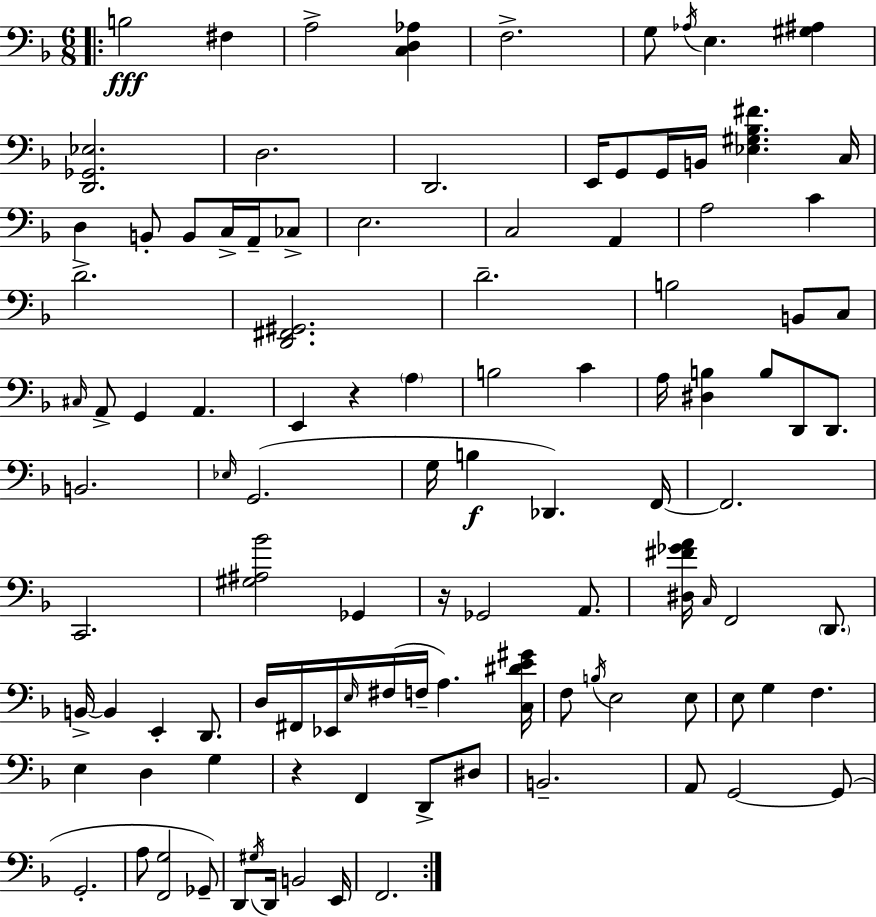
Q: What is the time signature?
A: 6/8